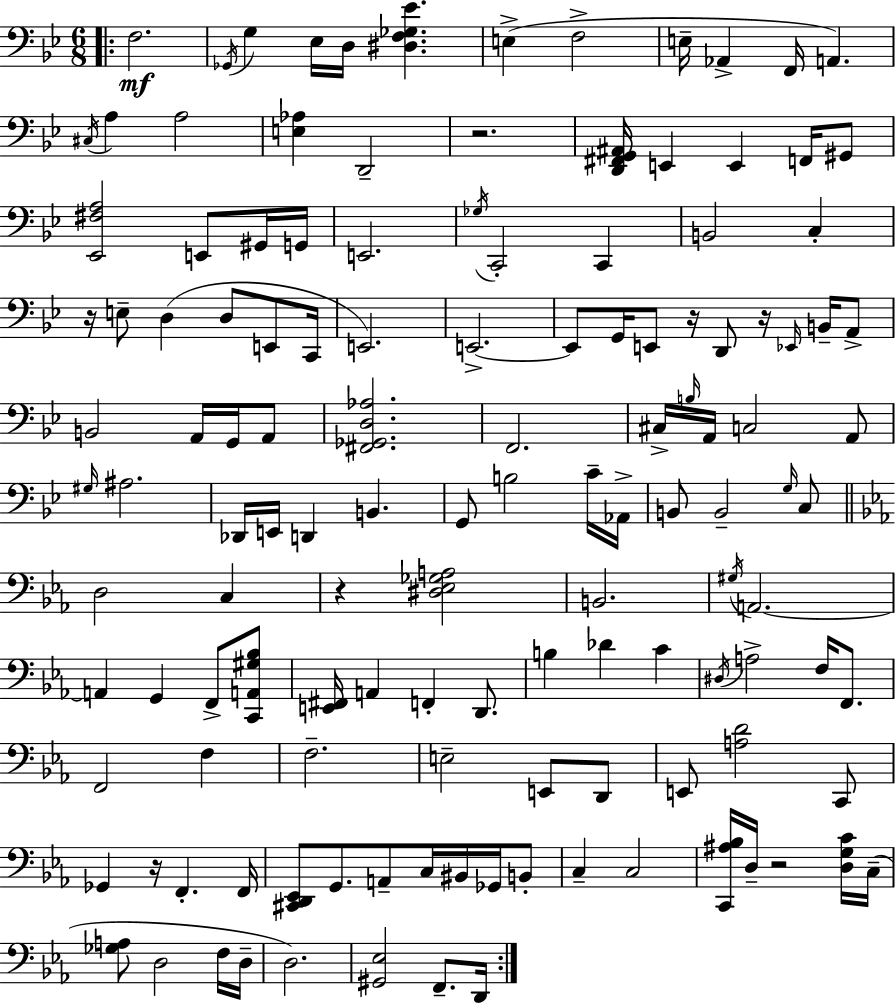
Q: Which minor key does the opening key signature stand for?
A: G minor